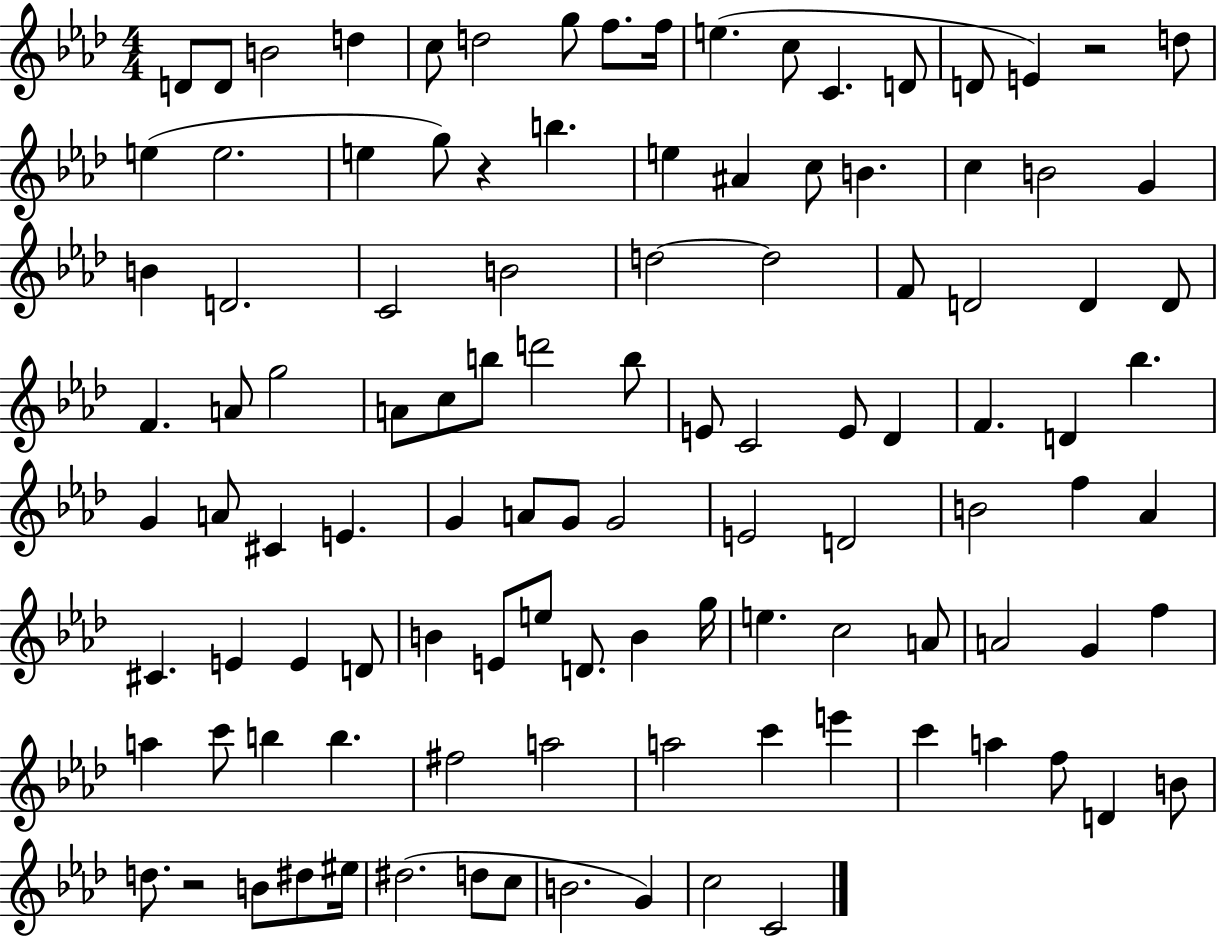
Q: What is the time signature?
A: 4/4